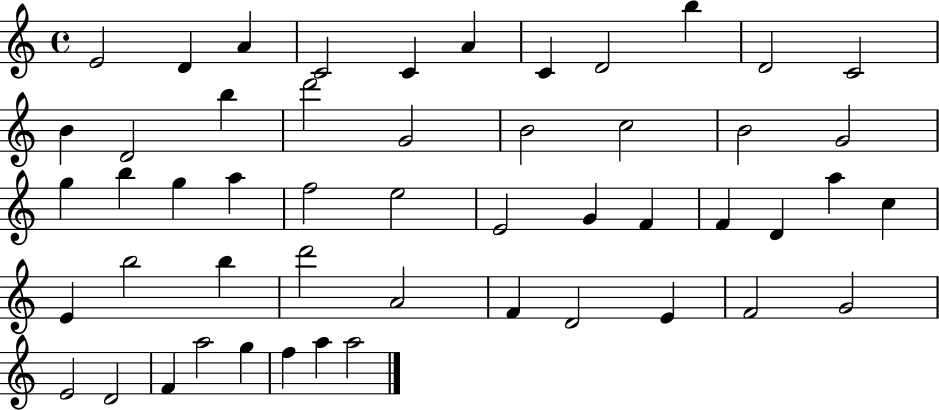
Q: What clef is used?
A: treble